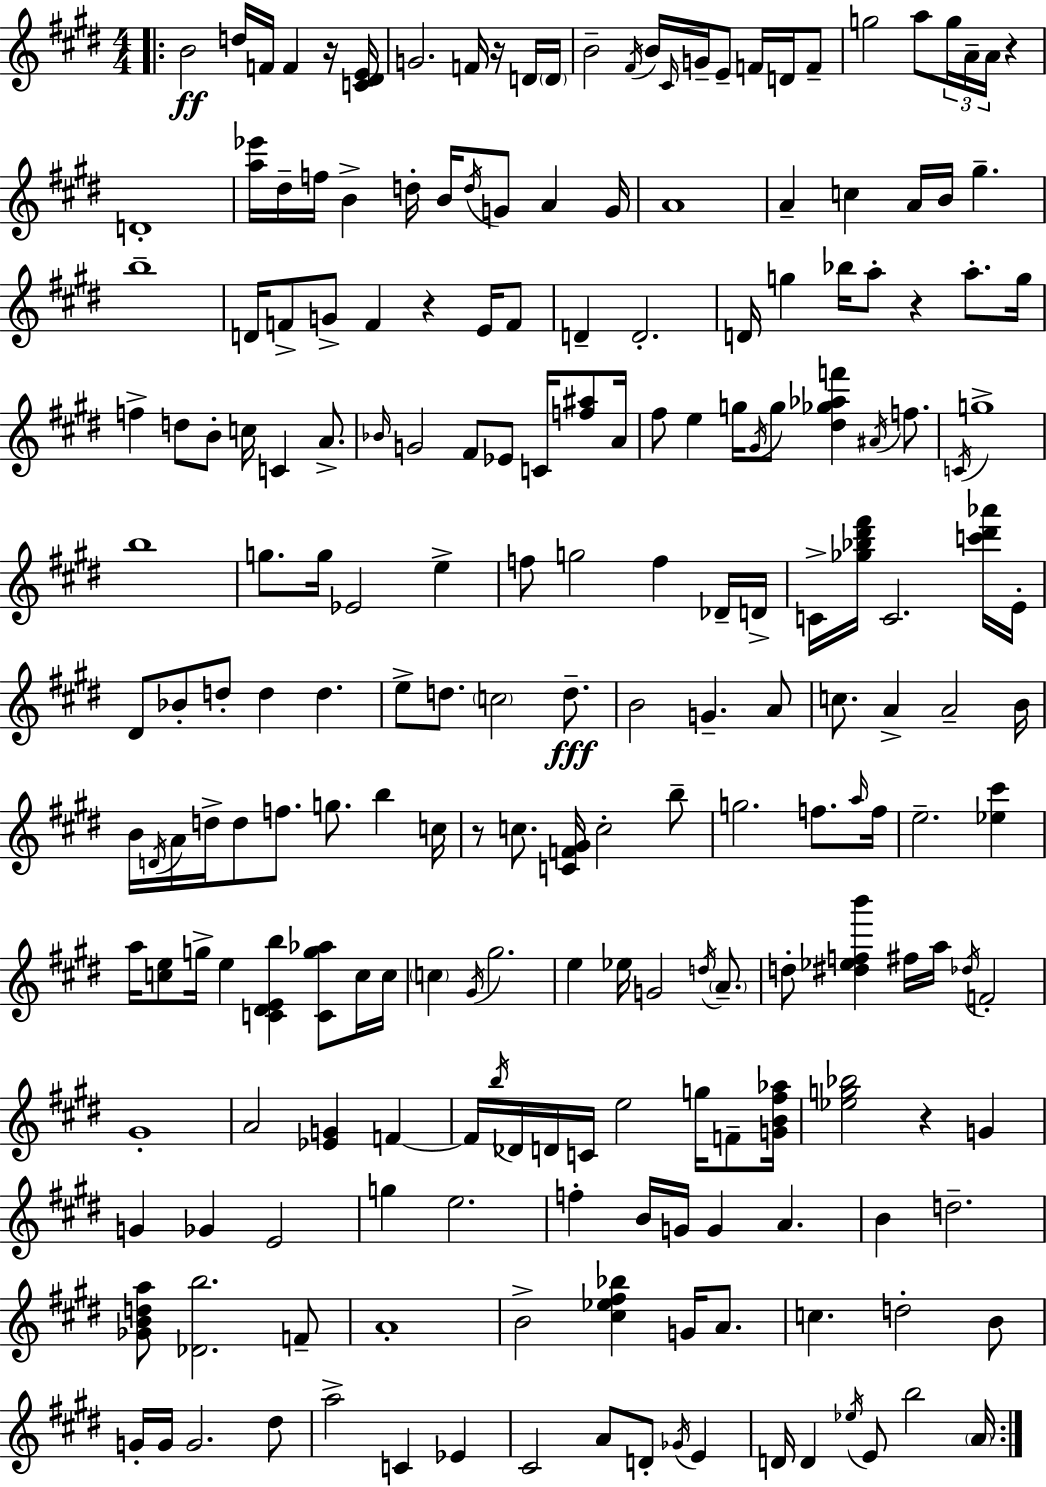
X:1
T:
M:4/4
L:1/8
K:E
|: !ff!B4 =d/2 =F/2 =F2 z/2 [=C^DE]/2 | =G6 =F/2 z/2 =D/2 =D/2 | !tenuto!B4 {/F/2} B/2 {C/2} !tenuto!=G/2 !tenuto!E =F/2 =D/2 !tenuto!=F | =g4 a (3=g/2 !tenuto!A/2 A/2 z2 |
.=D8 | [a_e']/2 !tenuto!d/2 =f/2 !accent!B2 .=d/2 B/2 {/=d/2} =G A2 =G/2 | A8 | !tenuto!A2 =c2 A/2 B/2 !tenuto!g3 |
!tenuto!b8 | =D/2 !accent!=F !accent!=G =F2 z2 E/2 =F | !tenuto!=D2 .=D6 | =D/2 =g2 _b/2 .a z2 .a3/2 =g/2 |
!accent!=f2 =d .B =c/2 =C2 !accent!A3/2 | {_B/2} =G4 F _E =C/2 [=f^a] =A/2 | f e2 =g/2 {/^G/2} =g [d_g_a=f']2 {/^A/2} =f3/2 | {/=C/2} !accent!=g8 |
b8 | =g3/2 =g/2 _E4 !accent!=e2 | =f =g4 =f2 !tenuto!_D/2 !accent!=D/2 | !accent!=C/2 [_g_bd'f']/2 =C6 [=c'd'_a']/2 .E/2 |
D ._B .=d =d2 =d3 | !accent!e =d3/2 =c4 !fff!!tenuto!=d3/2 | B4 !tenuto!=G3 A | =c3/2 !accent!A2 !tenuto!A4 B/2 |
B/2 {/=D/2} A/2 !accent!=d/2 =d =f3/2 =g3/2 b2 =c/2 | z =c3/2 [=C=FG]/2 .=c4 !tenuto!b | =g6 =f3/2 {a/2} =f/2 | !tenuto!e6 [_ec']2 |
a/2 [=ce] !accent!=g/2 e2 [=CDEb]2 [=C=g_a] =c/2 =c/2 | =c2 {/G/2} g6 | e2 _e/2 =G4 {/=d/2} !tenuto!A3/2 | .=d [^d_e=fb']2 ^f/2 a/2 {/_d/2} .=F4 |
.G8 | A4 [_E=G]2 =F2- | =F/2 {/b/2} _D/2 =D/2 =C/2 e4 =g/2 !tenuto!=F [=GB^f_a]/2 | [_e=g_b]4 z2 =G2 |
=G2 _G2 E4 | =g2 e6 | .=f2 B/2 =G/2 =G2 A3 | B2 !tenuto!=d6 |
[_GB=da] [_Db]6 !tenuto!=F | .A8 | !accent!B4 [c_ef_b]2 =G/2 A3/2 | =c3 .=d4 B |
.=G/2 =G/2 =G6 d | !accent!a4 =C2 _E2 | C4 A .=D {/_G/2} E2 | =D/2 =D2 {/_e/2} =E b4 A/2 :|